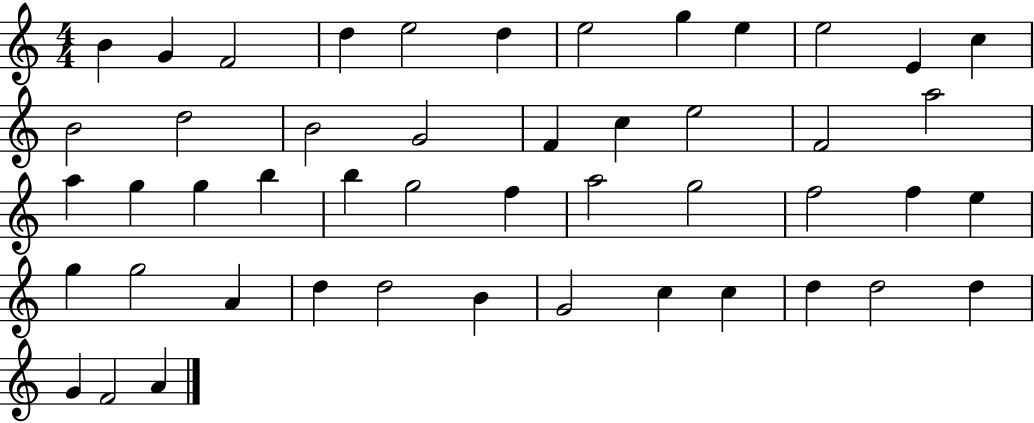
B4/q G4/q F4/h D5/q E5/h D5/q E5/h G5/q E5/q E5/h E4/q C5/q B4/h D5/h B4/h G4/h F4/q C5/q E5/h F4/h A5/h A5/q G5/q G5/q B5/q B5/q G5/h F5/q A5/h G5/h F5/h F5/q E5/q G5/q G5/h A4/q D5/q D5/h B4/q G4/h C5/q C5/q D5/q D5/h D5/q G4/q F4/h A4/q